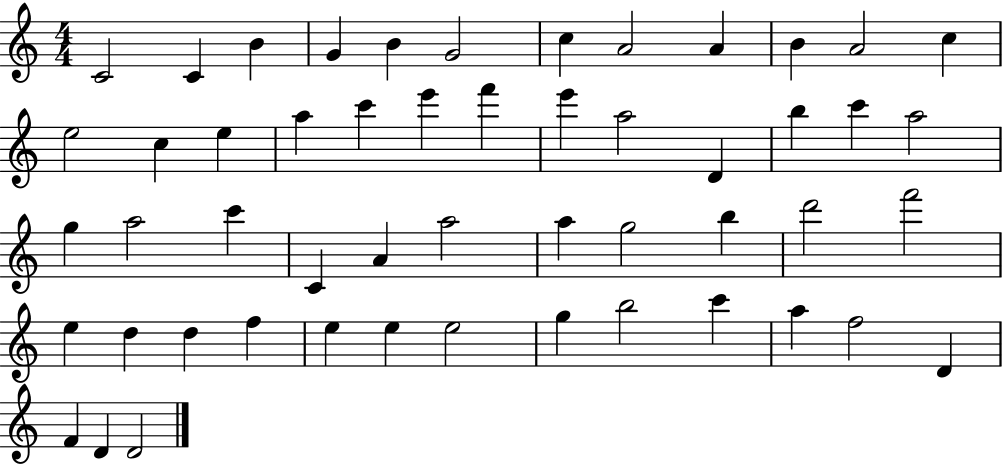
{
  \clef treble
  \numericTimeSignature
  \time 4/4
  \key c \major
  c'2 c'4 b'4 | g'4 b'4 g'2 | c''4 a'2 a'4 | b'4 a'2 c''4 | \break e''2 c''4 e''4 | a''4 c'''4 e'''4 f'''4 | e'''4 a''2 d'4 | b''4 c'''4 a''2 | \break g''4 a''2 c'''4 | c'4 a'4 a''2 | a''4 g''2 b''4 | d'''2 f'''2 | \break e''4 d''4 d''4 f''4 | e''4 e''4 e''2 | g''4 b''2 c'''4 | a''4 f''2 d'4 | \break f'4 d'4 d'2 | \bar "|."
}